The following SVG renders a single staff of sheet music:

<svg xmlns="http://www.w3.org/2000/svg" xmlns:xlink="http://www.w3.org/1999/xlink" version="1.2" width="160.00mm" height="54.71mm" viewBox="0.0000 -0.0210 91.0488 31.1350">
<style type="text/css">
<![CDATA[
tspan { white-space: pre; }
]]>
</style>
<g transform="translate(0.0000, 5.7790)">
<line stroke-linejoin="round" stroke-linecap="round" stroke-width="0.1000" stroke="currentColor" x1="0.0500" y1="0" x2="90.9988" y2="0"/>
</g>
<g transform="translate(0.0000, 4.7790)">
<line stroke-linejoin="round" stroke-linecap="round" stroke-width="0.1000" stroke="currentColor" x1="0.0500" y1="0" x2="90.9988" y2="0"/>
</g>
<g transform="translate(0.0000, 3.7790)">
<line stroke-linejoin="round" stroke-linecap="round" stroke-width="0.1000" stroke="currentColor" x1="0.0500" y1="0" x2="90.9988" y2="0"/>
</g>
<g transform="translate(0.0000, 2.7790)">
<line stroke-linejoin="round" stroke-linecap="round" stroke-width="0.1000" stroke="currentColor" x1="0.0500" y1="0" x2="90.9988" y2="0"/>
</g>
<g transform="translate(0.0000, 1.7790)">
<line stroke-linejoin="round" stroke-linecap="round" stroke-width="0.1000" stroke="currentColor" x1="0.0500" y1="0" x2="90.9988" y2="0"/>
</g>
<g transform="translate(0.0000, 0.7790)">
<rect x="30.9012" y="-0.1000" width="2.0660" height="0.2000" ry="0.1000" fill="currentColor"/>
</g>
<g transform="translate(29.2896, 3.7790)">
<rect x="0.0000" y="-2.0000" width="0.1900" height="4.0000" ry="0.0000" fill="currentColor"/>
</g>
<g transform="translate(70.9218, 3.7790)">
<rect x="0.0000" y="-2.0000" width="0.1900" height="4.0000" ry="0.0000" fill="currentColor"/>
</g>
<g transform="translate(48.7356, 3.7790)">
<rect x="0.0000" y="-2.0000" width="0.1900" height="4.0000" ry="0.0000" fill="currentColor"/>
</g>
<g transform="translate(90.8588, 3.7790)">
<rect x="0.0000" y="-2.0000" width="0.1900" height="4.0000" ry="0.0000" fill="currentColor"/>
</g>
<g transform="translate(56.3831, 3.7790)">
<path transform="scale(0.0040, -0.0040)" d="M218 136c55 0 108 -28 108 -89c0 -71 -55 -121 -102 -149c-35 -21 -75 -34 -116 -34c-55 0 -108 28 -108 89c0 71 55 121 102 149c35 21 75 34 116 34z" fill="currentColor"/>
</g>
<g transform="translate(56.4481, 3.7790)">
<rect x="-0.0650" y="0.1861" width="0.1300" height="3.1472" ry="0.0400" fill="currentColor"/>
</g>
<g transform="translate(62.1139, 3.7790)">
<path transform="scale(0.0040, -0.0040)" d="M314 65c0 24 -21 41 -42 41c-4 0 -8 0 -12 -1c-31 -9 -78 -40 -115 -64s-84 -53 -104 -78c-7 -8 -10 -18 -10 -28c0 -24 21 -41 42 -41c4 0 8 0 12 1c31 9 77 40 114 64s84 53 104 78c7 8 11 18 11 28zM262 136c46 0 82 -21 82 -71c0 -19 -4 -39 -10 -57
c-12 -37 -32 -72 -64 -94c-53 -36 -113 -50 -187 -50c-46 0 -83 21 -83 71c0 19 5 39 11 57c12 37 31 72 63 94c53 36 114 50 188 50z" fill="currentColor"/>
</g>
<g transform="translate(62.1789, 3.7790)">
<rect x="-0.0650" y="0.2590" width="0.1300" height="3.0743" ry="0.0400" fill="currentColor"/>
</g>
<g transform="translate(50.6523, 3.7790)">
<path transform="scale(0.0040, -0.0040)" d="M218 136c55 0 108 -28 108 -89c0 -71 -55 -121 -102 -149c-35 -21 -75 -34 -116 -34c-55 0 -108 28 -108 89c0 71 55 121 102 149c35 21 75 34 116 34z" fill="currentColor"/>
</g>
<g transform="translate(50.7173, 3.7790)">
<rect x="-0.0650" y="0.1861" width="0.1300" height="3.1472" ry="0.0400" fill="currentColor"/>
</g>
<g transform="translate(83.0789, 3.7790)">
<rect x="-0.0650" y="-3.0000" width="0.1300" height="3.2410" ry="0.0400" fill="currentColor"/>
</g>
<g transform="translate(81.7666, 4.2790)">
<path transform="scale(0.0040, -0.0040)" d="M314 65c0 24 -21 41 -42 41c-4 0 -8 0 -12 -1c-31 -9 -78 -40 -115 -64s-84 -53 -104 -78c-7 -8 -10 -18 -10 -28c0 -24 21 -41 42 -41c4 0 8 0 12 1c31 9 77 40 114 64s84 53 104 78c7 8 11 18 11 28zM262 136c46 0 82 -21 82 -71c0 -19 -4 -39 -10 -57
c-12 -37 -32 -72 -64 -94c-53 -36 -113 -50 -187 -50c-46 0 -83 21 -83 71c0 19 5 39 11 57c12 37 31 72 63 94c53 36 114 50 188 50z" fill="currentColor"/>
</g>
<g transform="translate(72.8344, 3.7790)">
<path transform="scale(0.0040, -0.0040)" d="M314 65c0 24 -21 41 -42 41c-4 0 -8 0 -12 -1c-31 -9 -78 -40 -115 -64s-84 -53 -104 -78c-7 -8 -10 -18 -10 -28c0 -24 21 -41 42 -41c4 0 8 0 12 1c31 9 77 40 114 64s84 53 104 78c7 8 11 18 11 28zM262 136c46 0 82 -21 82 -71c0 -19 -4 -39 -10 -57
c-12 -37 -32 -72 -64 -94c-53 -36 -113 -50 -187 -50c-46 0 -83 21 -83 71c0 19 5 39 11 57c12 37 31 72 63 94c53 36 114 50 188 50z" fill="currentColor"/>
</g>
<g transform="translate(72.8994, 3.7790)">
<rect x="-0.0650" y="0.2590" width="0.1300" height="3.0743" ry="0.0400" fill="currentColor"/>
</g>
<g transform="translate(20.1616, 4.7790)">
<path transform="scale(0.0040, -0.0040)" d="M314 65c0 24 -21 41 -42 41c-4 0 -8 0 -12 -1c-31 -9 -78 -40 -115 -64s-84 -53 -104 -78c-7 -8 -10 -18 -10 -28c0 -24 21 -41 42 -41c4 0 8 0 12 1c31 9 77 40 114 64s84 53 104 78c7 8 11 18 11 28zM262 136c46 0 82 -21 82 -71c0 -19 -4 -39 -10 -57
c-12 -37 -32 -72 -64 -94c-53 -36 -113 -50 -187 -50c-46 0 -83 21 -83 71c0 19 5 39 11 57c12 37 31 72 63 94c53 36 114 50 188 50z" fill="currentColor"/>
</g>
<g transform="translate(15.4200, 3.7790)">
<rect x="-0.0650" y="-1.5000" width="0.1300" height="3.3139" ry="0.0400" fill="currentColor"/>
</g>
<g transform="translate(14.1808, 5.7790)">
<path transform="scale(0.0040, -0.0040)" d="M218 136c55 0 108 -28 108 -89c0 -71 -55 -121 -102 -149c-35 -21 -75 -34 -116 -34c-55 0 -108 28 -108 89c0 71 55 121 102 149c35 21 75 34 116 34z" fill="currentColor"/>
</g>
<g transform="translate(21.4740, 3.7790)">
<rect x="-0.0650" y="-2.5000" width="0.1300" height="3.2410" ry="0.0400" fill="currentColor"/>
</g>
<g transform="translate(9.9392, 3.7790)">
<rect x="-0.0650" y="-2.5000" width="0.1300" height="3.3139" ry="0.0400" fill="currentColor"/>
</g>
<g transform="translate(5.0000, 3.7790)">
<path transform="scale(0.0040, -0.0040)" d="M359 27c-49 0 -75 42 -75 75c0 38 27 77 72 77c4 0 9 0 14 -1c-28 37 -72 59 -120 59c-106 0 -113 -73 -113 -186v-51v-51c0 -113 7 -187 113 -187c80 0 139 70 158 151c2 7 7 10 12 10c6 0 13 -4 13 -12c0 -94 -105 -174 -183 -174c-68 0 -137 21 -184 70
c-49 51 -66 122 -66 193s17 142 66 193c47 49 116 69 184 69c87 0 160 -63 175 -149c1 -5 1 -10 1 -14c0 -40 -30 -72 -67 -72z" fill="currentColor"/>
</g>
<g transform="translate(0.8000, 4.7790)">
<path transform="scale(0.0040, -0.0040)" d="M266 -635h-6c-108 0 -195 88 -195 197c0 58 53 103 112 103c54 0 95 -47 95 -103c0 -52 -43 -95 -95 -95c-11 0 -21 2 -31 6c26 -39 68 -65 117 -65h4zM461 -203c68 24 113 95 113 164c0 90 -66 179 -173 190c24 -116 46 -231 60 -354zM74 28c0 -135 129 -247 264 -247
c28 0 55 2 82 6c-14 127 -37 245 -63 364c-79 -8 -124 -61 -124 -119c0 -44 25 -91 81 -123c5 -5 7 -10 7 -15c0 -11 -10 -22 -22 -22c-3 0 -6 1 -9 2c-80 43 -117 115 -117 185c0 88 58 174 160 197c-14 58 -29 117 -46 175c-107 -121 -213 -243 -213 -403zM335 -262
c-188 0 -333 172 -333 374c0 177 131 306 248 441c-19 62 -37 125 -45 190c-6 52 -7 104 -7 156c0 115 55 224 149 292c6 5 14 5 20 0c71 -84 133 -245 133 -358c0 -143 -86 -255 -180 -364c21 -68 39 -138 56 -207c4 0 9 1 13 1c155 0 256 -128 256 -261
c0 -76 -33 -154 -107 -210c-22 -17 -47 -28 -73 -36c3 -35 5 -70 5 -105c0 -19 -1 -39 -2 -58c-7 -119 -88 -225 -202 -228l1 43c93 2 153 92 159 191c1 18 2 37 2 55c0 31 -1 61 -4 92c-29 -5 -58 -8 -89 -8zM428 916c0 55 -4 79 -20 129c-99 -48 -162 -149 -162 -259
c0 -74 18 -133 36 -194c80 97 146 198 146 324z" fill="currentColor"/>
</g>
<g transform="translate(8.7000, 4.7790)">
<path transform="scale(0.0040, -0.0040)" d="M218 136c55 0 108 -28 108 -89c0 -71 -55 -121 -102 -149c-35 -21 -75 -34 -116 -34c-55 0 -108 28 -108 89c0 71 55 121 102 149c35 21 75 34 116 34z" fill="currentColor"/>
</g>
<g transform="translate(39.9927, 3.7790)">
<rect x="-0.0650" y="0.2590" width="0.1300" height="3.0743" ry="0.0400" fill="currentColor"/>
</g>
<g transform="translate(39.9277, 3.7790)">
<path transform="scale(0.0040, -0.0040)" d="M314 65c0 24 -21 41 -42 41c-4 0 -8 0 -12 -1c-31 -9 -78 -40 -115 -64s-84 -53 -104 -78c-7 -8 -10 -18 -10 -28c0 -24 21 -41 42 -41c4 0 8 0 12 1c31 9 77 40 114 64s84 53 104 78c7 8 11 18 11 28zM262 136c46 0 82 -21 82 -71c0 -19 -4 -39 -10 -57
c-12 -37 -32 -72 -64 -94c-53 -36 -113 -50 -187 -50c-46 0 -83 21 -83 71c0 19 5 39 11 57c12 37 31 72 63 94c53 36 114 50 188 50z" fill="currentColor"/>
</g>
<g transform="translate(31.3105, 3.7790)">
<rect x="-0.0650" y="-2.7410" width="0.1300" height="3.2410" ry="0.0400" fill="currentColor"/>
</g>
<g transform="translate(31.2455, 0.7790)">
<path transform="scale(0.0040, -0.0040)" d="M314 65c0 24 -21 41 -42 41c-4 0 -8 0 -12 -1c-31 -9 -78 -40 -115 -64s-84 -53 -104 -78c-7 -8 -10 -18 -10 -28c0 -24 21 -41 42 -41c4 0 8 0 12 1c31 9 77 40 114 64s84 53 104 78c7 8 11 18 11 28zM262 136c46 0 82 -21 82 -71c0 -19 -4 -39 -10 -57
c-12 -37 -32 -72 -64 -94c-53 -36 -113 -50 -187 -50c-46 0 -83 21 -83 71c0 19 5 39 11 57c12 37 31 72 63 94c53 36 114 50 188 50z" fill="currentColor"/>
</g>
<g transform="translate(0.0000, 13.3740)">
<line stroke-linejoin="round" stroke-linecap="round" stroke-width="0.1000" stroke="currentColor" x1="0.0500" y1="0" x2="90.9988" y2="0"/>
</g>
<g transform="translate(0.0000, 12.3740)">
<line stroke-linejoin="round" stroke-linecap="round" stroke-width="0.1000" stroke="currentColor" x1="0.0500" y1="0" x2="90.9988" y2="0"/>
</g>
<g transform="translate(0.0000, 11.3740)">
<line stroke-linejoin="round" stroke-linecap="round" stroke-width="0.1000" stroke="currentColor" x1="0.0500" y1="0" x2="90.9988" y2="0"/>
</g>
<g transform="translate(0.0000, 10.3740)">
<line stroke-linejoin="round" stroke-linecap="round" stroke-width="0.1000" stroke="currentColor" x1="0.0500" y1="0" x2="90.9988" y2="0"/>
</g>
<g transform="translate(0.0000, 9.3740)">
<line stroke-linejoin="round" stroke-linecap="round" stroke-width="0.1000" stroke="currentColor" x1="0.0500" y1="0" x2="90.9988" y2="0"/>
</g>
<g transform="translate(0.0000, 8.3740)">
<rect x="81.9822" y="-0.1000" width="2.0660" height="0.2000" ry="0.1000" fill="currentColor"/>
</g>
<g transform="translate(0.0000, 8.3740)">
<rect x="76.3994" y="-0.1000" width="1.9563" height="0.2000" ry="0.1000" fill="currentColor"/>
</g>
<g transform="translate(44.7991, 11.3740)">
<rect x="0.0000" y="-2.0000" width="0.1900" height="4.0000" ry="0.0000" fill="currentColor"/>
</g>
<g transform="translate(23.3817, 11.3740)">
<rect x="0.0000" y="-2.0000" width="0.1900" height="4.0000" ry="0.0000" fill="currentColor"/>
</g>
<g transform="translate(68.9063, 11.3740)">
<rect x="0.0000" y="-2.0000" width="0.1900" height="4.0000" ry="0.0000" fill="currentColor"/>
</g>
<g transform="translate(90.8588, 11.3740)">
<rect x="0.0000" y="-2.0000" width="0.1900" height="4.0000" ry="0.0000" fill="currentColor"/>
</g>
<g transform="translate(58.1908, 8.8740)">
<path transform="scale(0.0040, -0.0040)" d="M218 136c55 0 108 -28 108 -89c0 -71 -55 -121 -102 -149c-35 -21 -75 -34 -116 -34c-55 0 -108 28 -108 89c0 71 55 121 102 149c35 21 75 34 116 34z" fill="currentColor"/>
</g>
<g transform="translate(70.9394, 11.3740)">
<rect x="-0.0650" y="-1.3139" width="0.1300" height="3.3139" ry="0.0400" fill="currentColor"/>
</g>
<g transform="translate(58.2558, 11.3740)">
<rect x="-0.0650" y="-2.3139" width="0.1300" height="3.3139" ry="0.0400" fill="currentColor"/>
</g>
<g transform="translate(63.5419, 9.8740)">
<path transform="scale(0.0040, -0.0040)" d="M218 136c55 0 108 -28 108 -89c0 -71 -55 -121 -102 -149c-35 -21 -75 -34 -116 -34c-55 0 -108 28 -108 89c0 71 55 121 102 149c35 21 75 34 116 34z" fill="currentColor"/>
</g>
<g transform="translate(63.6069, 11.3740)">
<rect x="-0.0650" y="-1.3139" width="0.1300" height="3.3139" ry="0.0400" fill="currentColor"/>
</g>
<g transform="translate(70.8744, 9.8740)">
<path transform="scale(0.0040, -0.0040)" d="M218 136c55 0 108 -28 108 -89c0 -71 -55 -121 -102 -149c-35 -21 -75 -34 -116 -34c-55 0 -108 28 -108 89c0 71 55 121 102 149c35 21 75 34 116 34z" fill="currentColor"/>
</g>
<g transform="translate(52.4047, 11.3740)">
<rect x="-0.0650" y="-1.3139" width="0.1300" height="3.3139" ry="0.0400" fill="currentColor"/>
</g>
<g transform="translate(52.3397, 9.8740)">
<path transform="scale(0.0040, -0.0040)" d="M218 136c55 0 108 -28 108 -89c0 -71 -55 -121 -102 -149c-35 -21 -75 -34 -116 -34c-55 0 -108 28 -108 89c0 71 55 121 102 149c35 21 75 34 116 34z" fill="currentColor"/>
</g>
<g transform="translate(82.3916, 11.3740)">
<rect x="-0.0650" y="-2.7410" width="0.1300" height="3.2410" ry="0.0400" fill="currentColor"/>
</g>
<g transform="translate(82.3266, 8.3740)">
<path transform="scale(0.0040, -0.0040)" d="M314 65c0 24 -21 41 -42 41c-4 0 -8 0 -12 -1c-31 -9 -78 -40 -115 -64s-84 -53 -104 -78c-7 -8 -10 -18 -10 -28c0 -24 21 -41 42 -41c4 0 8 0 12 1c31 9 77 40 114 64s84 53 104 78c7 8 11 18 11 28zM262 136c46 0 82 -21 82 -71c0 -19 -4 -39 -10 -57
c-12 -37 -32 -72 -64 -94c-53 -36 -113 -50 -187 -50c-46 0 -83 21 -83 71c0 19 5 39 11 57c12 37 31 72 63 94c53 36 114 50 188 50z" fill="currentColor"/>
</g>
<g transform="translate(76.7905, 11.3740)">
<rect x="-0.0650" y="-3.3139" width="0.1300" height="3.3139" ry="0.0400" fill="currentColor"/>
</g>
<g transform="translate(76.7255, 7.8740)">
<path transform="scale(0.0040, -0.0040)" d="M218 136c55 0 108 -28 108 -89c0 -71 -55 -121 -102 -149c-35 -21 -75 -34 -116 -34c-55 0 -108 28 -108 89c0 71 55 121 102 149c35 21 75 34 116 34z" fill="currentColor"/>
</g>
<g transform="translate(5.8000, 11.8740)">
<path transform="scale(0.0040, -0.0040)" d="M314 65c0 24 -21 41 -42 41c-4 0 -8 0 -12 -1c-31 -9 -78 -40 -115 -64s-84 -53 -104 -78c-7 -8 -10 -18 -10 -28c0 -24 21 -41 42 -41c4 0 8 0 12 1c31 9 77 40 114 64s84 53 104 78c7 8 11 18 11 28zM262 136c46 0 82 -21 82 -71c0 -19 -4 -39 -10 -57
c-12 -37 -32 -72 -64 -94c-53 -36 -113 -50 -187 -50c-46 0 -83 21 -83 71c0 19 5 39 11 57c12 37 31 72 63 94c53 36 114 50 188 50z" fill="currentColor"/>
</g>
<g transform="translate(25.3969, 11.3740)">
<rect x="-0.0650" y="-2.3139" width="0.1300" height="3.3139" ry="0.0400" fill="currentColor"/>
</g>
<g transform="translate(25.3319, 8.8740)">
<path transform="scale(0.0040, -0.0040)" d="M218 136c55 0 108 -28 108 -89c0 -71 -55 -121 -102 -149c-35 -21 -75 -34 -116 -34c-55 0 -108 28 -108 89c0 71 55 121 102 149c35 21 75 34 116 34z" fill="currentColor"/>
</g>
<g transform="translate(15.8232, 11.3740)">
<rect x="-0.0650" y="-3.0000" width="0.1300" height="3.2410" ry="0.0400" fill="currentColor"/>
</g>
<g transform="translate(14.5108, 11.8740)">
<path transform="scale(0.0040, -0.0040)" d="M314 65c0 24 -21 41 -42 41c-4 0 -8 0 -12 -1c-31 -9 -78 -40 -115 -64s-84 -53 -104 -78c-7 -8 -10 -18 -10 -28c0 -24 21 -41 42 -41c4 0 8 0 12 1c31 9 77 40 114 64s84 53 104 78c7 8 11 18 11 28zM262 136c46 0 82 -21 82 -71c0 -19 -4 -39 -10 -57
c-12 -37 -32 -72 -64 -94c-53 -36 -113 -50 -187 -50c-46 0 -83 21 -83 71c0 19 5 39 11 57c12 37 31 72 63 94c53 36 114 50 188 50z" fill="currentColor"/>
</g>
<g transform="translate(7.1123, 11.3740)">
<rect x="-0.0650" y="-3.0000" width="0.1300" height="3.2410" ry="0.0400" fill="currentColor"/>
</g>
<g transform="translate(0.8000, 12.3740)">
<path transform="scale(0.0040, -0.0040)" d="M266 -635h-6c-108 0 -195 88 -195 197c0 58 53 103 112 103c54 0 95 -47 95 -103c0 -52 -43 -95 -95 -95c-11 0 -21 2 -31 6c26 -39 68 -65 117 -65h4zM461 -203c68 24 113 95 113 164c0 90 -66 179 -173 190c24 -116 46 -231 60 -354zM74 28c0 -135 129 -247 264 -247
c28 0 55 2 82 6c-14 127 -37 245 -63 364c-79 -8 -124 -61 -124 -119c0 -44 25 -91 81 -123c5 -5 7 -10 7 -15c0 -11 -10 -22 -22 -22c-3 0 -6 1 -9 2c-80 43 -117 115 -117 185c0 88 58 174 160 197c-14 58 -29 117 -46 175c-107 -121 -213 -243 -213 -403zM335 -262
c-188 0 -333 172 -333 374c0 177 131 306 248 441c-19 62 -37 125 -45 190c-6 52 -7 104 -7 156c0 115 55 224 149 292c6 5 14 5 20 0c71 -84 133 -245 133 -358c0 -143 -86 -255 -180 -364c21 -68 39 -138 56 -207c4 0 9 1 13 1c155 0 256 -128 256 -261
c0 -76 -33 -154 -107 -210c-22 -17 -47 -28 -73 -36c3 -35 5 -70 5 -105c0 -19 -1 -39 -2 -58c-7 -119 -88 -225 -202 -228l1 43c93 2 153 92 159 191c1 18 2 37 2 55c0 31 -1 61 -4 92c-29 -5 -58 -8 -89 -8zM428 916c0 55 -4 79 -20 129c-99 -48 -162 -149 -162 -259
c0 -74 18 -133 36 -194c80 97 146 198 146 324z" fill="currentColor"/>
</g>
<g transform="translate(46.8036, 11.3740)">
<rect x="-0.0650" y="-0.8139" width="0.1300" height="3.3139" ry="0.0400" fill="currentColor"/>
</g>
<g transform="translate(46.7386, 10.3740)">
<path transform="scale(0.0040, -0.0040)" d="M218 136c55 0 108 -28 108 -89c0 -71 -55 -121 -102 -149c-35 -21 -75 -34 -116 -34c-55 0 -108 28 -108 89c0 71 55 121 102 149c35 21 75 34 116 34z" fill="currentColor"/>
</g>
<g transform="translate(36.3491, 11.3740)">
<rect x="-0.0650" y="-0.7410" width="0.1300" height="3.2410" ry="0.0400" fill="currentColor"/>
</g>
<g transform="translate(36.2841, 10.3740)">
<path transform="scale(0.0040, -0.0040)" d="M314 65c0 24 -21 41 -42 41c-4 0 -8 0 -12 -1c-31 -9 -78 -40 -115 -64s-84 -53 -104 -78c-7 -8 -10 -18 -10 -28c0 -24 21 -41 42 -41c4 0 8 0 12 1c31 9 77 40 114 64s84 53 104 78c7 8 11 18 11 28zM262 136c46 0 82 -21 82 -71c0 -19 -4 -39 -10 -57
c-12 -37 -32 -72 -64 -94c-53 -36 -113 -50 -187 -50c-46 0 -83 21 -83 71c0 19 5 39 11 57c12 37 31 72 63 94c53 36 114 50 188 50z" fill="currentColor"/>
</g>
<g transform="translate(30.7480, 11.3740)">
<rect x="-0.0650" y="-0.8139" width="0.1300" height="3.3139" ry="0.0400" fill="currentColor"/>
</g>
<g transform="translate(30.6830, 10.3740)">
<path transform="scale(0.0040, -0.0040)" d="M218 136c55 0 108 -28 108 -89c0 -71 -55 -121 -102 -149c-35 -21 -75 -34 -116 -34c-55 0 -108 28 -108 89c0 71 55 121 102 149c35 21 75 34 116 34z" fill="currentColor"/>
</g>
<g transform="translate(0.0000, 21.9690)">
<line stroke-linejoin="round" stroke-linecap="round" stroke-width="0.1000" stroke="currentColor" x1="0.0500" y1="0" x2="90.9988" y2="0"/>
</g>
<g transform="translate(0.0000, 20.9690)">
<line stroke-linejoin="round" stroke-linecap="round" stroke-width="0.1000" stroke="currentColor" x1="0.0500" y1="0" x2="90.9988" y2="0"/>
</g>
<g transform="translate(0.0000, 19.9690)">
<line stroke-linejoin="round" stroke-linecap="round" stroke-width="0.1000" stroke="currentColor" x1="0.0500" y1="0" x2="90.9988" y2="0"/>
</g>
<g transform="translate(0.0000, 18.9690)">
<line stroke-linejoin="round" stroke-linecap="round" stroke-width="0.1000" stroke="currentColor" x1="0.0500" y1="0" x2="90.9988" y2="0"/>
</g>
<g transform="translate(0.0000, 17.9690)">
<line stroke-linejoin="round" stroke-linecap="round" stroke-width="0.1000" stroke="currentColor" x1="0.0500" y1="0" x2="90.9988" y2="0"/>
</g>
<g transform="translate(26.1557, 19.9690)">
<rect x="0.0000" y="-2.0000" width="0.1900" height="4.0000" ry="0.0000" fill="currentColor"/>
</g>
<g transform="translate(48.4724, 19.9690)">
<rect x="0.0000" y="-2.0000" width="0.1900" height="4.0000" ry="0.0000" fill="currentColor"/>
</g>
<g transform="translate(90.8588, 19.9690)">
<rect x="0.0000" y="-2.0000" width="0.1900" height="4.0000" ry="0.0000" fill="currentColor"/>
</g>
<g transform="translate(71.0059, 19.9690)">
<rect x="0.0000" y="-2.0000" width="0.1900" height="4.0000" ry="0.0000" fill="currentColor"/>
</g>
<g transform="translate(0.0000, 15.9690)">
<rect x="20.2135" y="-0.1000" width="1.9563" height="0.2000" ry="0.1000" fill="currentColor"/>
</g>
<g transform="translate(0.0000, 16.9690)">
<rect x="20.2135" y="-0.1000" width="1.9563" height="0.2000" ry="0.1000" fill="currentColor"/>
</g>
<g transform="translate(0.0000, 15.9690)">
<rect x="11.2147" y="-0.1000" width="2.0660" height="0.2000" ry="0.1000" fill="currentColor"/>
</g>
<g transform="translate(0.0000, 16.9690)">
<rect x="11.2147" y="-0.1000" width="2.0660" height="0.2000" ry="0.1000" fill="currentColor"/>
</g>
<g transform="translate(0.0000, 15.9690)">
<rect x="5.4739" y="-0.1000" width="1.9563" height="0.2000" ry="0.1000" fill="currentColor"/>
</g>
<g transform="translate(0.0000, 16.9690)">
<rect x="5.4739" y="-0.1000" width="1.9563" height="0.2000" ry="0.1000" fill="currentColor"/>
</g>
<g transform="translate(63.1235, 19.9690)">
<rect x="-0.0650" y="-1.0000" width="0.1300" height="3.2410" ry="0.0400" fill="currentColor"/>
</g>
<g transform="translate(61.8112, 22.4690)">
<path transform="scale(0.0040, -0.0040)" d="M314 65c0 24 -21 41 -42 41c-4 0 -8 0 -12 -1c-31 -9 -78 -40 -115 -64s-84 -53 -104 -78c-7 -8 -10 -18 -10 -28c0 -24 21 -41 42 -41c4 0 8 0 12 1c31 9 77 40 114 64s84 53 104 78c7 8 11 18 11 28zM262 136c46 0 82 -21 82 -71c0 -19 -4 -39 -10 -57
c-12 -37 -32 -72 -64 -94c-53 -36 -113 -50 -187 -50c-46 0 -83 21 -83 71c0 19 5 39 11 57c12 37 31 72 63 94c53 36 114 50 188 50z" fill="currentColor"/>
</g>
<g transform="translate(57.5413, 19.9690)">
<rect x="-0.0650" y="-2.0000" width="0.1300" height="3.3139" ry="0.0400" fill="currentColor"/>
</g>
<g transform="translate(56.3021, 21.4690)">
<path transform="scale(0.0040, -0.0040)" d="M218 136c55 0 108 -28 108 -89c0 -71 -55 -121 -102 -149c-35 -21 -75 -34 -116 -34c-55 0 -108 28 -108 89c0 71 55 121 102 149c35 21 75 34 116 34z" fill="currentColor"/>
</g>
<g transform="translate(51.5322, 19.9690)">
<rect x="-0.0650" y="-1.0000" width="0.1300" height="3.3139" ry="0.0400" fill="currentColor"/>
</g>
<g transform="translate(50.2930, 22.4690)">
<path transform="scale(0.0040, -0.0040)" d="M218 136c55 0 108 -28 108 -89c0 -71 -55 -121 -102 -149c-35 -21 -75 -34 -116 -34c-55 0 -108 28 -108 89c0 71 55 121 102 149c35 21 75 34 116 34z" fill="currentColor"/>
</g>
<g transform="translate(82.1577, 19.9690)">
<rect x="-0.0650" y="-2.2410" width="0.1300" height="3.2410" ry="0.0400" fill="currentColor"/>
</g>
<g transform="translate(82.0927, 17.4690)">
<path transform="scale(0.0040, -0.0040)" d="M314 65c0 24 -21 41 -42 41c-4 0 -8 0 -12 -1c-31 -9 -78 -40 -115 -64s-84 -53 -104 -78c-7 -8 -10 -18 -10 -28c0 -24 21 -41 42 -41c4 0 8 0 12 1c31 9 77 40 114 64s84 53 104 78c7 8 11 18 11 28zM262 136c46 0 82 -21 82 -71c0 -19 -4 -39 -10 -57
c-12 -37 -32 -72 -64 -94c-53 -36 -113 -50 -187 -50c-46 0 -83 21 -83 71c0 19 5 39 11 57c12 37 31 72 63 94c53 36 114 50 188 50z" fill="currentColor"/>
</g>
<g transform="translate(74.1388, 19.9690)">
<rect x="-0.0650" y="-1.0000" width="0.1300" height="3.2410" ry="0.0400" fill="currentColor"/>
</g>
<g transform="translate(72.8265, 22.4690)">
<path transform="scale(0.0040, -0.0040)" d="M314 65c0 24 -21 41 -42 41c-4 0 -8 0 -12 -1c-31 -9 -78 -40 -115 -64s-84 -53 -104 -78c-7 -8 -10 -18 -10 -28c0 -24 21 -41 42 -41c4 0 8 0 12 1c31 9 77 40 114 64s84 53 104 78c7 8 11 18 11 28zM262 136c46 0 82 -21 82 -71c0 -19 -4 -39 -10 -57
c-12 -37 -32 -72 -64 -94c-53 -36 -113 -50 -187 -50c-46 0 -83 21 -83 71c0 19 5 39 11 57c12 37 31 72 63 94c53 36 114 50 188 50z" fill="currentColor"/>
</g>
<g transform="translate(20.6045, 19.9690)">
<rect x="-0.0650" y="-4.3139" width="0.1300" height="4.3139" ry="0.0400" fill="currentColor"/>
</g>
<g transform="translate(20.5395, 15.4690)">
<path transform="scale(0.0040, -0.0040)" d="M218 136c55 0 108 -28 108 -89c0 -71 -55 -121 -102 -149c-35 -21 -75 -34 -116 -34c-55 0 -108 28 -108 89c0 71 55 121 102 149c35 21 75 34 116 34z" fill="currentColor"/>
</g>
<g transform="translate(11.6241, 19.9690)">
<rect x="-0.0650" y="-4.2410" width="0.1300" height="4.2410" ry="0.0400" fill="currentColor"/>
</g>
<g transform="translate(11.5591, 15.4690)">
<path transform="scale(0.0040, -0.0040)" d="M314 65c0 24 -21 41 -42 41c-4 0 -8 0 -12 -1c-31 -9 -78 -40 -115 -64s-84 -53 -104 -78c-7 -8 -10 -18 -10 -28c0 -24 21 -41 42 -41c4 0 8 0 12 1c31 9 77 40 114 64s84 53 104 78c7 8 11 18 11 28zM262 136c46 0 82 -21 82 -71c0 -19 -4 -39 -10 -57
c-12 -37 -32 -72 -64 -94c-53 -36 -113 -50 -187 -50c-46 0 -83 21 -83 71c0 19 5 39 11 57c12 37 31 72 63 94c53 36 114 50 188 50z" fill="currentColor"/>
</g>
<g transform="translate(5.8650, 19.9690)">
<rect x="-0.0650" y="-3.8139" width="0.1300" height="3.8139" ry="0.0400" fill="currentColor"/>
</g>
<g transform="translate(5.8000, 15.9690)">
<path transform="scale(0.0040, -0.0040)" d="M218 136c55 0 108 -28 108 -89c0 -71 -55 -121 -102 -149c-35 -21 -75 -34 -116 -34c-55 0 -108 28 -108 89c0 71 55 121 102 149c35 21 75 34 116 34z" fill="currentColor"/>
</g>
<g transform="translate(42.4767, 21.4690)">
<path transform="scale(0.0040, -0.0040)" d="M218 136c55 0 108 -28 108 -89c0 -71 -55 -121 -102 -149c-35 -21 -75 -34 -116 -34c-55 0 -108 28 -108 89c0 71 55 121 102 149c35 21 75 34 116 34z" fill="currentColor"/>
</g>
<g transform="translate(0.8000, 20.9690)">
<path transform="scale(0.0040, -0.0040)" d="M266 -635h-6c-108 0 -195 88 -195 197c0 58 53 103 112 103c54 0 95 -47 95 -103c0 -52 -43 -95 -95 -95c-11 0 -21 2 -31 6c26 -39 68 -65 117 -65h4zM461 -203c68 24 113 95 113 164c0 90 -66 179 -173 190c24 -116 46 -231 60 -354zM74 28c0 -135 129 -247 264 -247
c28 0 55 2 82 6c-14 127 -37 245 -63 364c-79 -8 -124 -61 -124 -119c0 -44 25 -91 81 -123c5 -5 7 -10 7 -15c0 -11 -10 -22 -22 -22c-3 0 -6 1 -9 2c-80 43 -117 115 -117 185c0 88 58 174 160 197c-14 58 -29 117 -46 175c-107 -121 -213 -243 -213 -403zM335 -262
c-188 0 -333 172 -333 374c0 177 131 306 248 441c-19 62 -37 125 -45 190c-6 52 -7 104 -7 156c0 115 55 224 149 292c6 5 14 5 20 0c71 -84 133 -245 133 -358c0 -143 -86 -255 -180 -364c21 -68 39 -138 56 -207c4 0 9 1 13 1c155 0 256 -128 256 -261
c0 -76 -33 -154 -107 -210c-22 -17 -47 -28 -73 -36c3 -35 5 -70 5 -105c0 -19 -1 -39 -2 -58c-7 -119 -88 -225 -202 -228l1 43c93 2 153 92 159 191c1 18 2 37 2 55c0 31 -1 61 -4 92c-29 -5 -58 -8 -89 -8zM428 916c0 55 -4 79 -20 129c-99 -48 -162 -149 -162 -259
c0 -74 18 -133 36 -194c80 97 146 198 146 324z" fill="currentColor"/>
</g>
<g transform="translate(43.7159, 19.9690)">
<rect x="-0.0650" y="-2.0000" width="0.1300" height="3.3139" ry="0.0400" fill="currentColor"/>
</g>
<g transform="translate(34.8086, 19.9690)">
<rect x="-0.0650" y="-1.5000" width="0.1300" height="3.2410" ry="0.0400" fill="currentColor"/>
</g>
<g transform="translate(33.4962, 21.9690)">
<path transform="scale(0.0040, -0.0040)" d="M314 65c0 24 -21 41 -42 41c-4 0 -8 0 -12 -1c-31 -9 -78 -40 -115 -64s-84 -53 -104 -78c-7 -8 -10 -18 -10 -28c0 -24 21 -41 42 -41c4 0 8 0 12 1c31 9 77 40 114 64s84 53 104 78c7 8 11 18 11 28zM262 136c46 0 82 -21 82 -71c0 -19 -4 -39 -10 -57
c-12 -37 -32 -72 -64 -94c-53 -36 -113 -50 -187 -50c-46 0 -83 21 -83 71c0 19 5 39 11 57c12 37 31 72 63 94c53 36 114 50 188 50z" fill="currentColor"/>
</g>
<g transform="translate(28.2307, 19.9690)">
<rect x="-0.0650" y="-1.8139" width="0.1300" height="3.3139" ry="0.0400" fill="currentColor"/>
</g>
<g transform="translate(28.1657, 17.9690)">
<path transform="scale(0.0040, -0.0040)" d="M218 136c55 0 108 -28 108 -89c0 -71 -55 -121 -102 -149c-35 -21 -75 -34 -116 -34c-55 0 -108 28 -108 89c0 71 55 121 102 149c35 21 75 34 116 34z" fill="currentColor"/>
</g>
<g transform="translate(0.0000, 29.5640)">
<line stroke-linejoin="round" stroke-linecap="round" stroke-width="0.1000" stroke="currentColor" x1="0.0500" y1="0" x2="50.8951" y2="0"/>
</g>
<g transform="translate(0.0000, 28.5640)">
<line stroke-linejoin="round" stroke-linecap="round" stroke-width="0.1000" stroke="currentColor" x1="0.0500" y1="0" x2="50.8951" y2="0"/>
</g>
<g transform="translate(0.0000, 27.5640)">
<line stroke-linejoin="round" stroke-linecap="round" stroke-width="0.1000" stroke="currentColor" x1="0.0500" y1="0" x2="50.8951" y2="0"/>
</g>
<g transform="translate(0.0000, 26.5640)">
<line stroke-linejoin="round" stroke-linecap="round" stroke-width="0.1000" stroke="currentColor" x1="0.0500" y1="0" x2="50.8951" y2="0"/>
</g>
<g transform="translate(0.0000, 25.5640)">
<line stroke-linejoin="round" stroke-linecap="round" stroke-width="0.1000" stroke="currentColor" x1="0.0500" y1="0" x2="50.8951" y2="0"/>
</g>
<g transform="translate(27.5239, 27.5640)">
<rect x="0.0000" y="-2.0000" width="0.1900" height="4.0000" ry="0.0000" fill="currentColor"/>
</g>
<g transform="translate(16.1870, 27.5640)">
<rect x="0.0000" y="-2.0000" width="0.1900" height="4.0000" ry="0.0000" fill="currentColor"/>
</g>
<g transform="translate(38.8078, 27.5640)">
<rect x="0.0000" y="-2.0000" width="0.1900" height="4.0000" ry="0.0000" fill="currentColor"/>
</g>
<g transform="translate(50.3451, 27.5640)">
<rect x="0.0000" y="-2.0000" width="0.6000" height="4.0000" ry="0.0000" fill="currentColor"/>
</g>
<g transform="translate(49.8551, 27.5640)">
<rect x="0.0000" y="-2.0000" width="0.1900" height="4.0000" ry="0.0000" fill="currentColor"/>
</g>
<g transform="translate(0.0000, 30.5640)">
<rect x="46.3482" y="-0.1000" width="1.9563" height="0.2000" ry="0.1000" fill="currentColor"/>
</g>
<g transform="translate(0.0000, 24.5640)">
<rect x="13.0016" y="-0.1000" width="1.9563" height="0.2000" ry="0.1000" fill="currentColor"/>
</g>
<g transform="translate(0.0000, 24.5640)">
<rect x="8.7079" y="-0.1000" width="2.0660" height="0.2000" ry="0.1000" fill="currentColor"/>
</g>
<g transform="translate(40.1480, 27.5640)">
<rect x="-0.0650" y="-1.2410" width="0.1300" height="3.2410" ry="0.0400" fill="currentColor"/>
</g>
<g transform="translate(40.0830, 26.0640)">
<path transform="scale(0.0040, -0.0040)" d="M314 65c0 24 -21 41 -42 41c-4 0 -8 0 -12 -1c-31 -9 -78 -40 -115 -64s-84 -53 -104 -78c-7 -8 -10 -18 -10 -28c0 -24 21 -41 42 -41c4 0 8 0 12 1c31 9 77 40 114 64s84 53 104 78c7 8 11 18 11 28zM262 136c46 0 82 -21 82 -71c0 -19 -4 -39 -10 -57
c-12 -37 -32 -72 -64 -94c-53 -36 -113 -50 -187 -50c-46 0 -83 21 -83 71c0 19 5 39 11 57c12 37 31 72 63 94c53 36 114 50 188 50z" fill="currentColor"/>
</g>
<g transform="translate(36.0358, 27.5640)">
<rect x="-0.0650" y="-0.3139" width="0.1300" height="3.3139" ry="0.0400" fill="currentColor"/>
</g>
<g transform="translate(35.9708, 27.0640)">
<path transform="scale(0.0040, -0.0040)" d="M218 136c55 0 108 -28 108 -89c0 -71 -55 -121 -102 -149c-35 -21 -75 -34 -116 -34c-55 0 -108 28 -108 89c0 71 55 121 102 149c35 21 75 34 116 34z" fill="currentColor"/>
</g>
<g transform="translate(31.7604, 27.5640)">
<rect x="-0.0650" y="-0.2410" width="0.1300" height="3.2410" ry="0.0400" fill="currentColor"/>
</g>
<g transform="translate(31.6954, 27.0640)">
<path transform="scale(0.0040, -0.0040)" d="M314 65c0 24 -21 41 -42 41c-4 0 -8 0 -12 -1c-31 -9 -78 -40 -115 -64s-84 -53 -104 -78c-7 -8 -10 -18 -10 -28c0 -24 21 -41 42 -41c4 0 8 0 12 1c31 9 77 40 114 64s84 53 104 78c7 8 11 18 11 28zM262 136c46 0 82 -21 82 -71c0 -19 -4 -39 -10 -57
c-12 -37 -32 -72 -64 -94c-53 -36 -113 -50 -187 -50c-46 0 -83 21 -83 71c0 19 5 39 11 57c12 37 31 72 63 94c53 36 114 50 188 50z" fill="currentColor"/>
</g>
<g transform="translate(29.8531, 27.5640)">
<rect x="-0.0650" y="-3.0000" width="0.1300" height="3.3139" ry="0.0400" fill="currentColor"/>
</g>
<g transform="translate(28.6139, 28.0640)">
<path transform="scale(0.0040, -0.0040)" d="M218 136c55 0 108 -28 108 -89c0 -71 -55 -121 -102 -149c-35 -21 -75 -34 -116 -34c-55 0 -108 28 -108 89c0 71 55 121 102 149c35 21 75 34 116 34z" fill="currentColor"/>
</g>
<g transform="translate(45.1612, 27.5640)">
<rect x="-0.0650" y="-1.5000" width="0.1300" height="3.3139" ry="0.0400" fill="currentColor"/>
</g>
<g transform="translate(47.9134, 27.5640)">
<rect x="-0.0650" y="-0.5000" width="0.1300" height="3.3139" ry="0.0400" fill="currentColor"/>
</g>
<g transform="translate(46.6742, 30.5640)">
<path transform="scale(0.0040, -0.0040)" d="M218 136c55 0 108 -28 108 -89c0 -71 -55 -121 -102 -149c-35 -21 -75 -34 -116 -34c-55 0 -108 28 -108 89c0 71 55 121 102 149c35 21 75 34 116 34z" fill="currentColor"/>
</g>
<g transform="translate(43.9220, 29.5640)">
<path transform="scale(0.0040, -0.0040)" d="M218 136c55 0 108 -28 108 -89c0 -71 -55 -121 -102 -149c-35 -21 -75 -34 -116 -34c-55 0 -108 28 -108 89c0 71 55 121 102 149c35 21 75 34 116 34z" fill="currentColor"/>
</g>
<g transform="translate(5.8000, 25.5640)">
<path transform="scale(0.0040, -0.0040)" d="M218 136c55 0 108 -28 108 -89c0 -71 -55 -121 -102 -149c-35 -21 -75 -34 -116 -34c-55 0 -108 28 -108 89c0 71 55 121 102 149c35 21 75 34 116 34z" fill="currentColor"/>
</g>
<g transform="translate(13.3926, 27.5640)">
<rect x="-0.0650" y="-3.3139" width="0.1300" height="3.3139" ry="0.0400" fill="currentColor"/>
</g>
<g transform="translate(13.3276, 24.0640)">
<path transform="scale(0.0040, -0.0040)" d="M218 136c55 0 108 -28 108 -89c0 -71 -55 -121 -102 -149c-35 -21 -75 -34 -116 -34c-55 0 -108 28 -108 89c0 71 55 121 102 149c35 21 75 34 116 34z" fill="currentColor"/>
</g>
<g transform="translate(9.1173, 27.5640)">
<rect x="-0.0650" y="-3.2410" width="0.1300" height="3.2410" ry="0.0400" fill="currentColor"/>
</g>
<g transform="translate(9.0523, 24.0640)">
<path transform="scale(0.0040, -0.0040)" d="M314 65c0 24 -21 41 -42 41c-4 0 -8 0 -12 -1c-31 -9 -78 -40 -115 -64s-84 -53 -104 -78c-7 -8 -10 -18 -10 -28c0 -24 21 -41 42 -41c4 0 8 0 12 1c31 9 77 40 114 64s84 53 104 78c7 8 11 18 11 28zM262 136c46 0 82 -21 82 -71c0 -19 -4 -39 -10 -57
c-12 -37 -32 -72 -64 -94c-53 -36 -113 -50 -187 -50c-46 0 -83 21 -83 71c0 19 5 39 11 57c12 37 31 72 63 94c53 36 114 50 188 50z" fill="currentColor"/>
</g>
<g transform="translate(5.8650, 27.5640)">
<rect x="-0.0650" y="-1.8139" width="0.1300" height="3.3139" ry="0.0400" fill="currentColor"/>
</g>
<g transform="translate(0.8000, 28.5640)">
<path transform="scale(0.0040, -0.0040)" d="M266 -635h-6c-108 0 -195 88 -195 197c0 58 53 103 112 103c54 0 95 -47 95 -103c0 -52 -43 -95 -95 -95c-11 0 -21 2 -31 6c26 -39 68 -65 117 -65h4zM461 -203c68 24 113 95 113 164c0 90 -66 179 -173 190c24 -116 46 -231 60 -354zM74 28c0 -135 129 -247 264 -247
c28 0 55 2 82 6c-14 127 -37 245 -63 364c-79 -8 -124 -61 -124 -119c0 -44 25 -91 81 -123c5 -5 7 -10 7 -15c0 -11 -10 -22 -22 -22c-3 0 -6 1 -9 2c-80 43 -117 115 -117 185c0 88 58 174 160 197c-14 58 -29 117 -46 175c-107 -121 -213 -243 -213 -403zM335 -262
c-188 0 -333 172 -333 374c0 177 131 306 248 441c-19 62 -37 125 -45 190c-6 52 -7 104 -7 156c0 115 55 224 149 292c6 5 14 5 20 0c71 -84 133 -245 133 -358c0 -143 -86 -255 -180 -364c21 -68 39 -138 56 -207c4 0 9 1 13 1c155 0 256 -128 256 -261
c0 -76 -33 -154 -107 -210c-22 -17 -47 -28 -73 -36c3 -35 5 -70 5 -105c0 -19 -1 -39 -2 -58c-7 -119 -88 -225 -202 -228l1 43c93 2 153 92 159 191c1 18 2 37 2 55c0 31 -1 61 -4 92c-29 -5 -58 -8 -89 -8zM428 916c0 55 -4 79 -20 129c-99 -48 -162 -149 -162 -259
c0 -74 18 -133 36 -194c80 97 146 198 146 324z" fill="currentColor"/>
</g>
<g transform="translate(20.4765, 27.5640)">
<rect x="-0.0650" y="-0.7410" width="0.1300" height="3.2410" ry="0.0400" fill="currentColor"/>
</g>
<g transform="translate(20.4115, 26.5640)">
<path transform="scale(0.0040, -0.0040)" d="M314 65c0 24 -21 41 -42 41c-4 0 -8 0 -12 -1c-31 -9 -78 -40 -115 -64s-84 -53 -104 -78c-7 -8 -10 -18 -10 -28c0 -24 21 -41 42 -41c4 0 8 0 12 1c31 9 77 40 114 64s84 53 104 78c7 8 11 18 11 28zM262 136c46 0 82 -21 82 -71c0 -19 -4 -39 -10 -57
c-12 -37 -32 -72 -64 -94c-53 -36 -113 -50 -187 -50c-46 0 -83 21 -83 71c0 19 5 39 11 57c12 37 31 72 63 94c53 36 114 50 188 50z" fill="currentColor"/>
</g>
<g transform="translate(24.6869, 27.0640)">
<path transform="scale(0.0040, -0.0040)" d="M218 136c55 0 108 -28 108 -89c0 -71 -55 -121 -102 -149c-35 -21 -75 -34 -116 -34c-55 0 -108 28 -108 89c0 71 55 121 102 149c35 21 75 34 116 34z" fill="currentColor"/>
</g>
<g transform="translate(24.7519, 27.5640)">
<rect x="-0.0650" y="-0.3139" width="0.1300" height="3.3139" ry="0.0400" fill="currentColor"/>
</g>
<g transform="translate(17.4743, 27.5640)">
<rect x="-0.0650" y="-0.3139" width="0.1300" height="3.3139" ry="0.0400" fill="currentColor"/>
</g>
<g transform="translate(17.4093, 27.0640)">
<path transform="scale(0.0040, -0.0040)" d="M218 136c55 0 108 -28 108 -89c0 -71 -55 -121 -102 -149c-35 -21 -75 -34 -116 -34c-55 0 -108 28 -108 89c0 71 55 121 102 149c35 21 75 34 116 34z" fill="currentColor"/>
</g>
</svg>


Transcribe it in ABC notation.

X:1
T:
M:C
L:1/8
K:C
G2 E2 G4 | a4 B4 | B2 B2 B4 | B4 A4 |
A4 A4 | g2 d2 d4 | d2 e2 g2 e2 | e2 b2 a4 |
c'2 d'4 d'2 | f2 E4 F2 | D2 F2 D4 | D4 g4 |
f2 b4 b2 | c2 d4 c2 | A2 c4 c2 | e4 E2 C2 |]